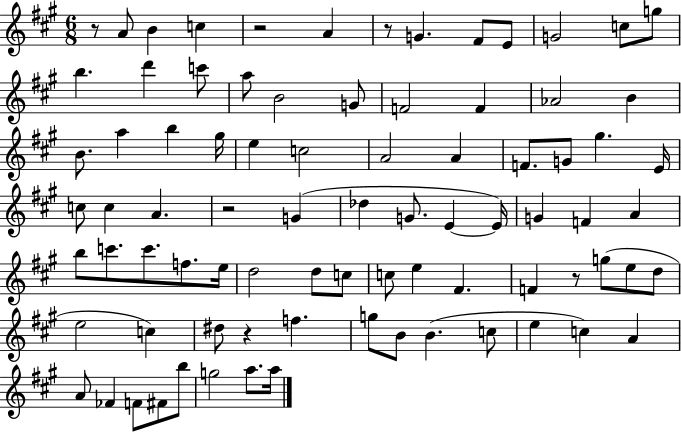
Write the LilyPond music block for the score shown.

{
  \clef treble
  \numericTimeSignature
  \time 6/8
  \key a \major
  r8 a'8 b'4 c''4 | r2 a'4 | r8 g'4. fis'8 e'8 | g'2 c''8 g''8 | \break b''4. d'''4 c'''8 | a''8 b'2 g'8 | f'2 f'4 | aes'2 b'4 | \break b'8. a''4 b''4 gis''16 | e''4 c''2 | a'2 a'4 | f'8. g'8 gis''4. e'16 | \break c''8 c''4 a'4. | r2 g'4( | des''4 g'8. e'4~ e'16) | g'4 f'4 a'4 | \break b''8 c'''8. c'''8. f''8. e''16 | d''2 d''8 c''8 | c''8 e''4 fis'4. | f'4 r8 g''8( e''8 d''8 | \break e''2 c''4) | dis''8 r4 f''4. | g''8 b'8 b'4.( c''8 | e''4 c''4) a'4 | \break a'8 fes'4 f'8 fis'8 b''8 | g''2 a''8. a''16 | \bar "|."
}